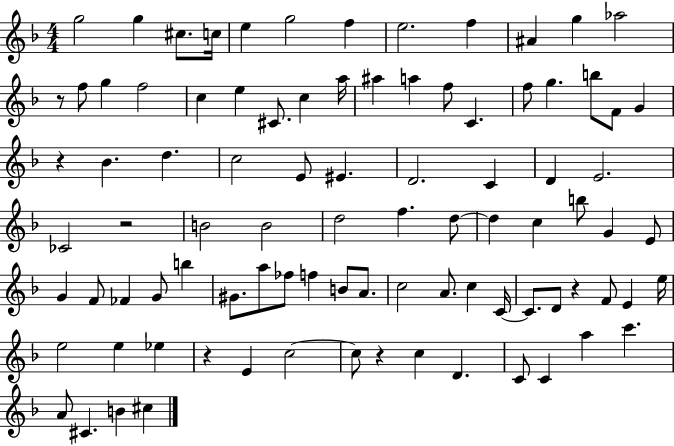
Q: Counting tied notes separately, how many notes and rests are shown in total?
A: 91